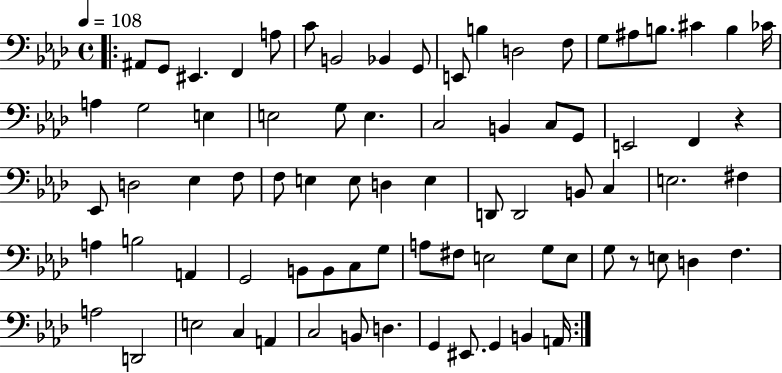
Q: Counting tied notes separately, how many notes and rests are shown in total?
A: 78